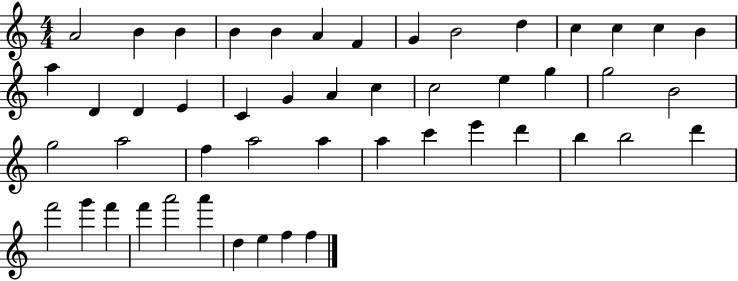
A4/h B4/q B4/q B4/q B4/q A4/q F4/q G4/q B4/h D5/q C5/q C5/q C5/q B4/q A5/q D4/q D4/q E4/q C4/q G4/q A4/q C5/q C5/h E5/q G5/q G5/h B4/h G5/h A5/h F5/q A5/h A5/q A5/q C6/q E6/q D6/q B5/q B5/h D6/q F6/h G6/q F6/q F6/q A6/h A6/q D5/q E5/q F5/q F5/q